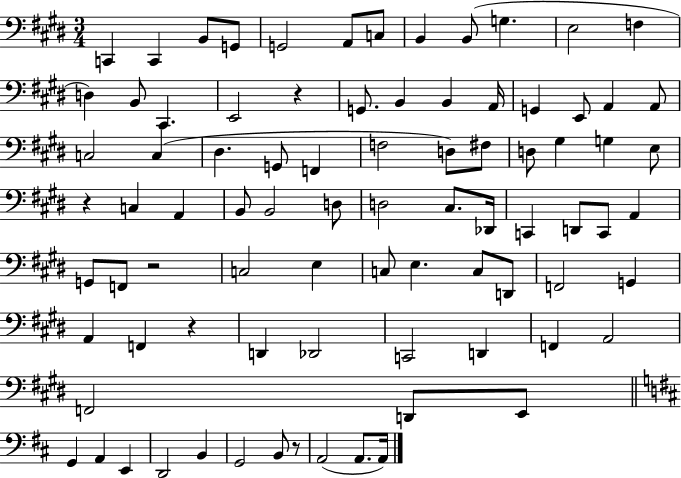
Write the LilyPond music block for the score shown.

{
  \clef bass
  \numericTimeSignature
  \time 3/4
  \key e \major
  c,4 c,4 b,8 g,8 | g,2 a,8 c8 | b,4 b,8( g4. | e2 f4 | \break d4) b,8 cis,4. | e,2 r4 | g,8. b,4 b,4 a,16 | g,4 e,8 a,4 a,8 | \break c2 c4( | dis4. g,8 f,4 | f2 d8) fis8 | d8 gis4 g4 e8 | \break r4 c4 a,4 | b,8 b,2 d8 | d2 cis8. des,16 | c,4 d,8 c,8 a,4 | \break g,8 f,8 r2 | c2 e4 | c8 e4. c8 d,8 | f,2 g,4 | \break a,4 f,4 r4 | d,4 des,2 | c,2 d,4 | f,4 a,2 | \break f,2 d,8 e,8 | \bar "||" \break \key d \major g,4 a,4 e,4 | d,2 b,4 | g,2 b,8 r8 | a,2( a,8. a,16) | \break \bar "|."
}